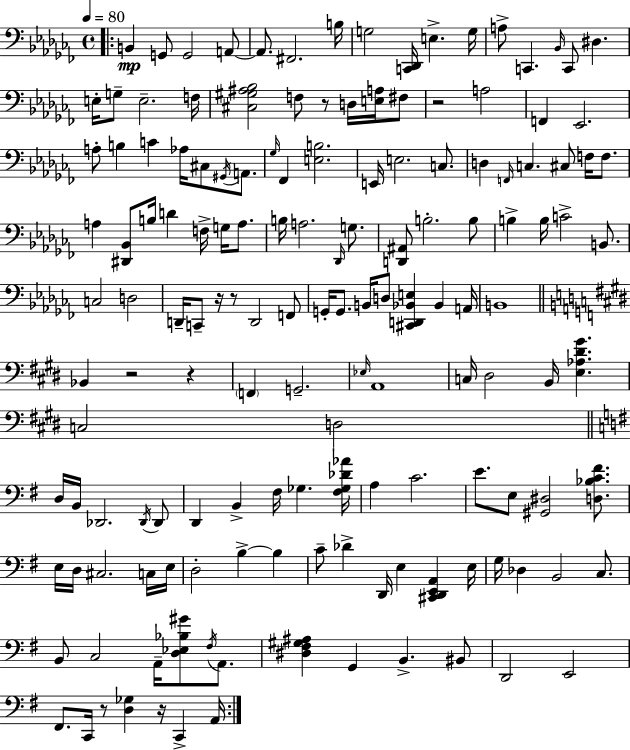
X:1
T:
M:C
L:1/8
Q:1/4=80
K:Abm clef=bass
|: !mp!=B,,2 =G,, =G,,4 =A,,- | =A,,3/2 ^F,,6 =B,/2 | =G,4 [=C,,D,,]/2 !accent!=E,3 =G,/2 | !accent!=A, =C,,3 {B,,/2} =C,, ^D,3 |
.=E,/2 !tenuto!=G, !tenuto!=E,6 =F,/2 | [^C,^G,^A,B,]4 =F, z =D,/2 [=E,=A,]/2 ^F, | z4 =A,4 | =F,,2 E,,6 |
.=A, =B,2 =C2 _A,/2 ^C, {/^G,,/2} =A,,3/2 | {G,/2} F,,2 [=E,=B,]6 | =E,,/2 =E,6 =C,3/2 | =D,2 {=F,,/2} =C,3 ^C, =F,/2 =F,3/2 |
=A,2 [^D,,B,,] =B,/2 =D2 !accent!=F,/2 =G,/2 =A,3/2 | =B,/2 =A,6 {D,,/2} =G,3/2 | [=D,,^A,,] .=B,6 =B, | !accent!=B,2 =B,/2 !accent!=C4 =B,,3/2 |
=C,4 =D,4 | !tenuto!=D,,/2 !tenuto!=C,, z/2 z =D,,4 =F,, | .=G,,/2 =G,,3/2 =B,,/2 =D, [^C,,=D,,_B,,=E,]2 _B,,2 =A,,/2 | =B,,8 ||
K:E clef=bass
_B,,2 z4 z2 | =F,,2 !tenuto!=G,,6 | {_E,/2} A,,8 | =C,/2 D,4 B,,/2 [E,_A,DG]3 |
=C,4 =D,4 ||
K:Em clef=bass
D,/2 B,,/2 _D,,6 {/_D,,/2} _D,, | D,,2 !accent!B,,2 F,/2 _G,3 [F,_G,_D_A]/2 | A,2 C6 | E3/2 E, [^G,,^D,]4 [=D,_B,CF]3/2 |
E,/2 D,/2 ^C,6 =C,/2 E,/2 | .D,4 !accent!B,2- B,2 | !tenuto!C !accent!_D2 =D,,/2 E,2 [^C,,=D,,E,,A,,]2 E,/2 | G,/2 _D,2 B,,4 C,3/2 |
B,, C,4 !tenuto!A,,/2 [D,_E,_B,^G] {/F,/2} A,,3/2 | [^D,F,^G,^A,]2 =G,,2 !accent!B,,3 ^B,, | D,,4 E,,4 | F,,3/2 C,,/2 z [D,_G,]2 z/2 !accent!C,,2 A,,/2 :|